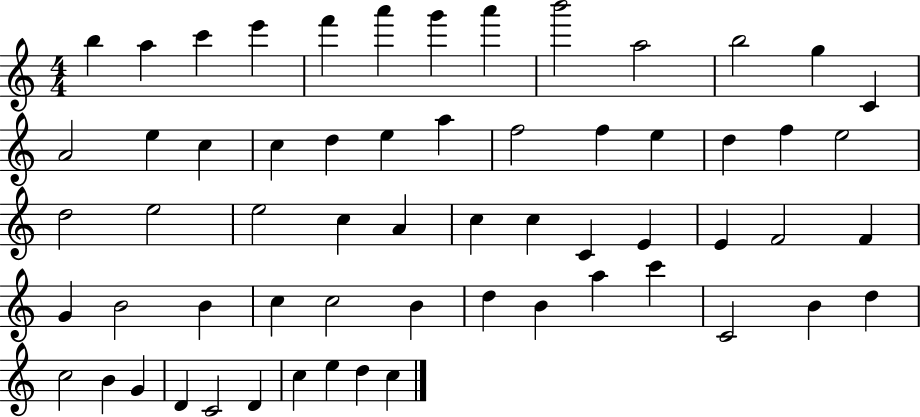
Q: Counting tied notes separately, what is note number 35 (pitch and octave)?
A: E4